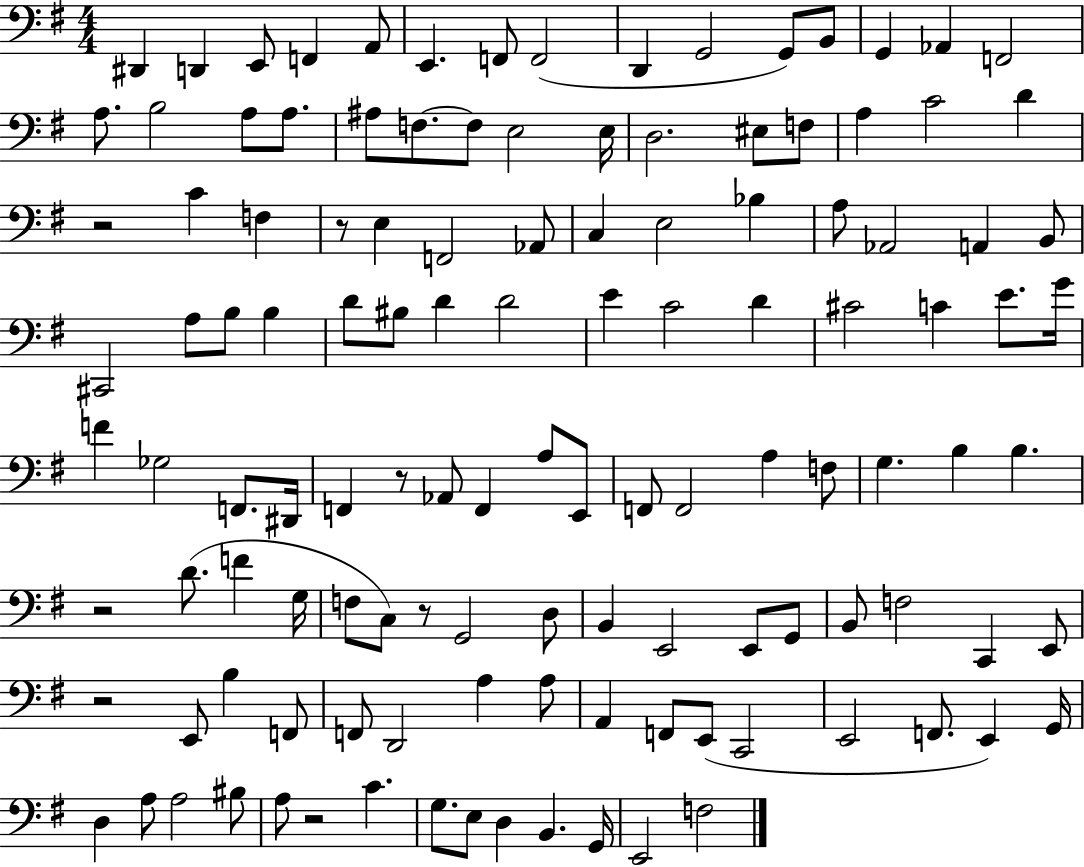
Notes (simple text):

D#2/q D2/q E2/e F2/q A2/e E2/q. F2/e F2/h D2/q G2/h G2/e B2/e G2/q Ab2/q F2/h A3/e. B3/h A3/e A3/e. A#3/e F3/e. F3/e E3/h E3/s D3/h. E#3/e F3/e A3/q C4/h D4/q R/h C4/q F3/q R/e E3/q F2/h Ab2/e C3/q E3/h Bb3/q A3/e Ab2/h A2/q B2/e C#2/h A3/e B3/e B3/q D4/e B#3/e D4/q D4/h E4/q C4/h D4/q C#4/h C4/q E4/e. G4/s F4/q Gb3/h F2/e. D#2/s F2/q R/e Ab2/e F2/q A3/e E2/e F2/e F2/h A3/q F3/e G3/q. B3/q B3/q. R/h D4/e. F4/q G3/s F3/e C3/e R/e G2/h D3/e B2/q E2/h E2/e G2/e B2/e F3/h C2/q E2/e R/h E2/e B3/q F2/e F2/e D2/h A3/q A3/e A2/q F2/e E2/e C2/h E2/h F2/e. E2/q G2/s D3/q A3/e A3/h B#3/e A3/e R/h C4/q. G3/e. E3/e D3/q B2/q. G2/s E2/h F3/h